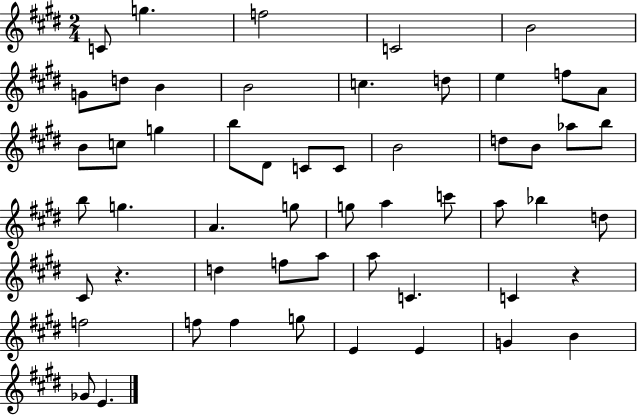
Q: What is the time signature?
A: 2/4